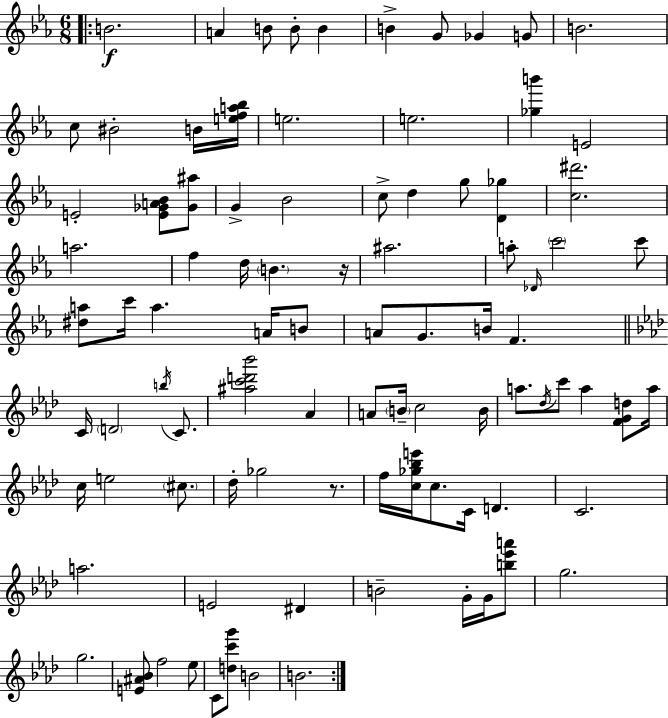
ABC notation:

X:1
T:
M:6/8
L:1/8
K:Eb
|: !f!=B6 | =A2 =B .=B =B2 | !accent!=B2 G _G2 =G | =B6 |
c .^B4 =B/2 [=ef=a_b]/2 | =e6 | =e6 | [_g=b']2 =E4 |
.=E4 [=E_G=AB] [_G^a] | !accent!G2 B4 | !accent!c d2 g [D_g]2 | [c^d']6 |
=a6 | f2 d/2 =B3 z/2 | ^a6 | .=a {_D/2} c'4 c' |
[^d=a] c'/2 =a3 =A/2 =B | =A G3/2 =B/2 F3 ||
K:Fm
C/2 =D4 {/=b/2} C3/2 | [^ac'=d'b']4 _A2 | =A !tenuto!=B/2 c4 =B/2 | =a3/2 {/d/2} c' =a2 [FG=d] =a/2 |
c/2 =e4 ^c3/2 | .d/2 _g4 z3/2 | f/2 [c_gb=e']/2 c3/2 C/2 =D3 | C6 |
=a6 | =E4 ^D2 | !tenuto!=B4 .G/2 G/2 [=be'=a'] | g6 |
g6 | [=E^AB] f4 _e | C [=dc'g'] =B4 | =B6 :|